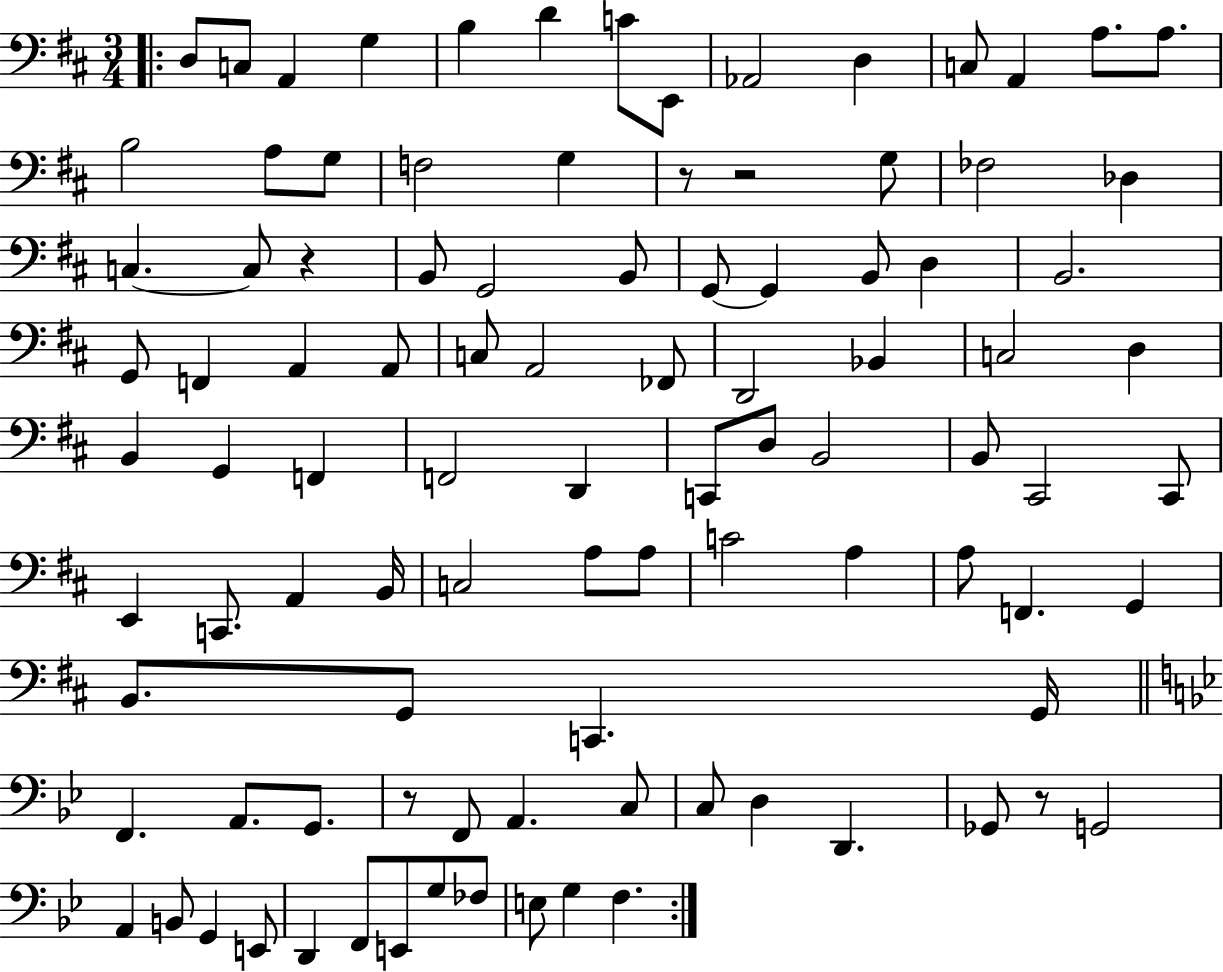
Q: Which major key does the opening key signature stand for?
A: D major